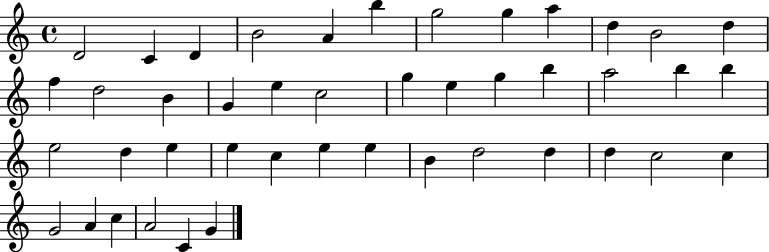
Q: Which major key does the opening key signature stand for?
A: C major